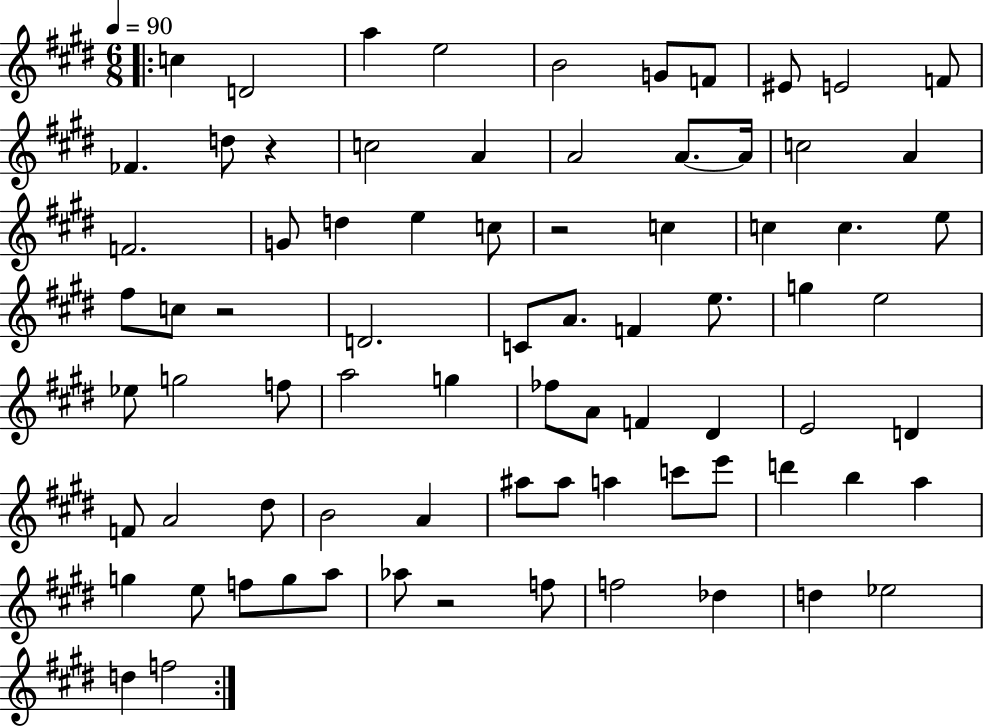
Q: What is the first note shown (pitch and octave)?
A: C5